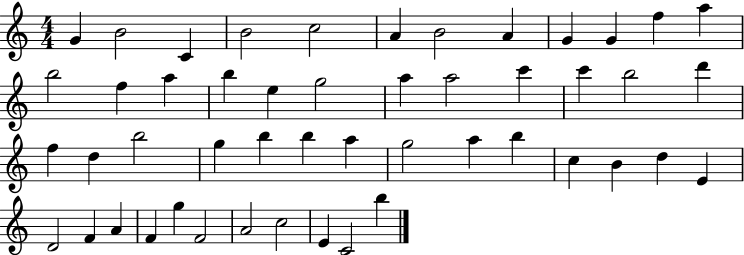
{
  \clef treble
  \numericTimeSignature
  \time 4/4
  \key c \major
  g'4 b'2 c'4 | b'2 c''2 | a'4 b'2 a'4 | g'4 g'4 f''4 a''4 | \break b''2 f''4 a''4 | b''4 e''4 g''2 | a''4 a''2 c'''4 | c'''4 b''2 d'''4 | \break f''4 d''4 b''2 | g''4 b''4 b''4 a''4 | g''2 a''4 b''4 | c''4 b'4 d''4 e'4 | \break d'2 f'4 a'4 | f'4 g''4 f'2 | a'2 c''2 | e'4 c'2 b''4 | \break \bar "|."
}